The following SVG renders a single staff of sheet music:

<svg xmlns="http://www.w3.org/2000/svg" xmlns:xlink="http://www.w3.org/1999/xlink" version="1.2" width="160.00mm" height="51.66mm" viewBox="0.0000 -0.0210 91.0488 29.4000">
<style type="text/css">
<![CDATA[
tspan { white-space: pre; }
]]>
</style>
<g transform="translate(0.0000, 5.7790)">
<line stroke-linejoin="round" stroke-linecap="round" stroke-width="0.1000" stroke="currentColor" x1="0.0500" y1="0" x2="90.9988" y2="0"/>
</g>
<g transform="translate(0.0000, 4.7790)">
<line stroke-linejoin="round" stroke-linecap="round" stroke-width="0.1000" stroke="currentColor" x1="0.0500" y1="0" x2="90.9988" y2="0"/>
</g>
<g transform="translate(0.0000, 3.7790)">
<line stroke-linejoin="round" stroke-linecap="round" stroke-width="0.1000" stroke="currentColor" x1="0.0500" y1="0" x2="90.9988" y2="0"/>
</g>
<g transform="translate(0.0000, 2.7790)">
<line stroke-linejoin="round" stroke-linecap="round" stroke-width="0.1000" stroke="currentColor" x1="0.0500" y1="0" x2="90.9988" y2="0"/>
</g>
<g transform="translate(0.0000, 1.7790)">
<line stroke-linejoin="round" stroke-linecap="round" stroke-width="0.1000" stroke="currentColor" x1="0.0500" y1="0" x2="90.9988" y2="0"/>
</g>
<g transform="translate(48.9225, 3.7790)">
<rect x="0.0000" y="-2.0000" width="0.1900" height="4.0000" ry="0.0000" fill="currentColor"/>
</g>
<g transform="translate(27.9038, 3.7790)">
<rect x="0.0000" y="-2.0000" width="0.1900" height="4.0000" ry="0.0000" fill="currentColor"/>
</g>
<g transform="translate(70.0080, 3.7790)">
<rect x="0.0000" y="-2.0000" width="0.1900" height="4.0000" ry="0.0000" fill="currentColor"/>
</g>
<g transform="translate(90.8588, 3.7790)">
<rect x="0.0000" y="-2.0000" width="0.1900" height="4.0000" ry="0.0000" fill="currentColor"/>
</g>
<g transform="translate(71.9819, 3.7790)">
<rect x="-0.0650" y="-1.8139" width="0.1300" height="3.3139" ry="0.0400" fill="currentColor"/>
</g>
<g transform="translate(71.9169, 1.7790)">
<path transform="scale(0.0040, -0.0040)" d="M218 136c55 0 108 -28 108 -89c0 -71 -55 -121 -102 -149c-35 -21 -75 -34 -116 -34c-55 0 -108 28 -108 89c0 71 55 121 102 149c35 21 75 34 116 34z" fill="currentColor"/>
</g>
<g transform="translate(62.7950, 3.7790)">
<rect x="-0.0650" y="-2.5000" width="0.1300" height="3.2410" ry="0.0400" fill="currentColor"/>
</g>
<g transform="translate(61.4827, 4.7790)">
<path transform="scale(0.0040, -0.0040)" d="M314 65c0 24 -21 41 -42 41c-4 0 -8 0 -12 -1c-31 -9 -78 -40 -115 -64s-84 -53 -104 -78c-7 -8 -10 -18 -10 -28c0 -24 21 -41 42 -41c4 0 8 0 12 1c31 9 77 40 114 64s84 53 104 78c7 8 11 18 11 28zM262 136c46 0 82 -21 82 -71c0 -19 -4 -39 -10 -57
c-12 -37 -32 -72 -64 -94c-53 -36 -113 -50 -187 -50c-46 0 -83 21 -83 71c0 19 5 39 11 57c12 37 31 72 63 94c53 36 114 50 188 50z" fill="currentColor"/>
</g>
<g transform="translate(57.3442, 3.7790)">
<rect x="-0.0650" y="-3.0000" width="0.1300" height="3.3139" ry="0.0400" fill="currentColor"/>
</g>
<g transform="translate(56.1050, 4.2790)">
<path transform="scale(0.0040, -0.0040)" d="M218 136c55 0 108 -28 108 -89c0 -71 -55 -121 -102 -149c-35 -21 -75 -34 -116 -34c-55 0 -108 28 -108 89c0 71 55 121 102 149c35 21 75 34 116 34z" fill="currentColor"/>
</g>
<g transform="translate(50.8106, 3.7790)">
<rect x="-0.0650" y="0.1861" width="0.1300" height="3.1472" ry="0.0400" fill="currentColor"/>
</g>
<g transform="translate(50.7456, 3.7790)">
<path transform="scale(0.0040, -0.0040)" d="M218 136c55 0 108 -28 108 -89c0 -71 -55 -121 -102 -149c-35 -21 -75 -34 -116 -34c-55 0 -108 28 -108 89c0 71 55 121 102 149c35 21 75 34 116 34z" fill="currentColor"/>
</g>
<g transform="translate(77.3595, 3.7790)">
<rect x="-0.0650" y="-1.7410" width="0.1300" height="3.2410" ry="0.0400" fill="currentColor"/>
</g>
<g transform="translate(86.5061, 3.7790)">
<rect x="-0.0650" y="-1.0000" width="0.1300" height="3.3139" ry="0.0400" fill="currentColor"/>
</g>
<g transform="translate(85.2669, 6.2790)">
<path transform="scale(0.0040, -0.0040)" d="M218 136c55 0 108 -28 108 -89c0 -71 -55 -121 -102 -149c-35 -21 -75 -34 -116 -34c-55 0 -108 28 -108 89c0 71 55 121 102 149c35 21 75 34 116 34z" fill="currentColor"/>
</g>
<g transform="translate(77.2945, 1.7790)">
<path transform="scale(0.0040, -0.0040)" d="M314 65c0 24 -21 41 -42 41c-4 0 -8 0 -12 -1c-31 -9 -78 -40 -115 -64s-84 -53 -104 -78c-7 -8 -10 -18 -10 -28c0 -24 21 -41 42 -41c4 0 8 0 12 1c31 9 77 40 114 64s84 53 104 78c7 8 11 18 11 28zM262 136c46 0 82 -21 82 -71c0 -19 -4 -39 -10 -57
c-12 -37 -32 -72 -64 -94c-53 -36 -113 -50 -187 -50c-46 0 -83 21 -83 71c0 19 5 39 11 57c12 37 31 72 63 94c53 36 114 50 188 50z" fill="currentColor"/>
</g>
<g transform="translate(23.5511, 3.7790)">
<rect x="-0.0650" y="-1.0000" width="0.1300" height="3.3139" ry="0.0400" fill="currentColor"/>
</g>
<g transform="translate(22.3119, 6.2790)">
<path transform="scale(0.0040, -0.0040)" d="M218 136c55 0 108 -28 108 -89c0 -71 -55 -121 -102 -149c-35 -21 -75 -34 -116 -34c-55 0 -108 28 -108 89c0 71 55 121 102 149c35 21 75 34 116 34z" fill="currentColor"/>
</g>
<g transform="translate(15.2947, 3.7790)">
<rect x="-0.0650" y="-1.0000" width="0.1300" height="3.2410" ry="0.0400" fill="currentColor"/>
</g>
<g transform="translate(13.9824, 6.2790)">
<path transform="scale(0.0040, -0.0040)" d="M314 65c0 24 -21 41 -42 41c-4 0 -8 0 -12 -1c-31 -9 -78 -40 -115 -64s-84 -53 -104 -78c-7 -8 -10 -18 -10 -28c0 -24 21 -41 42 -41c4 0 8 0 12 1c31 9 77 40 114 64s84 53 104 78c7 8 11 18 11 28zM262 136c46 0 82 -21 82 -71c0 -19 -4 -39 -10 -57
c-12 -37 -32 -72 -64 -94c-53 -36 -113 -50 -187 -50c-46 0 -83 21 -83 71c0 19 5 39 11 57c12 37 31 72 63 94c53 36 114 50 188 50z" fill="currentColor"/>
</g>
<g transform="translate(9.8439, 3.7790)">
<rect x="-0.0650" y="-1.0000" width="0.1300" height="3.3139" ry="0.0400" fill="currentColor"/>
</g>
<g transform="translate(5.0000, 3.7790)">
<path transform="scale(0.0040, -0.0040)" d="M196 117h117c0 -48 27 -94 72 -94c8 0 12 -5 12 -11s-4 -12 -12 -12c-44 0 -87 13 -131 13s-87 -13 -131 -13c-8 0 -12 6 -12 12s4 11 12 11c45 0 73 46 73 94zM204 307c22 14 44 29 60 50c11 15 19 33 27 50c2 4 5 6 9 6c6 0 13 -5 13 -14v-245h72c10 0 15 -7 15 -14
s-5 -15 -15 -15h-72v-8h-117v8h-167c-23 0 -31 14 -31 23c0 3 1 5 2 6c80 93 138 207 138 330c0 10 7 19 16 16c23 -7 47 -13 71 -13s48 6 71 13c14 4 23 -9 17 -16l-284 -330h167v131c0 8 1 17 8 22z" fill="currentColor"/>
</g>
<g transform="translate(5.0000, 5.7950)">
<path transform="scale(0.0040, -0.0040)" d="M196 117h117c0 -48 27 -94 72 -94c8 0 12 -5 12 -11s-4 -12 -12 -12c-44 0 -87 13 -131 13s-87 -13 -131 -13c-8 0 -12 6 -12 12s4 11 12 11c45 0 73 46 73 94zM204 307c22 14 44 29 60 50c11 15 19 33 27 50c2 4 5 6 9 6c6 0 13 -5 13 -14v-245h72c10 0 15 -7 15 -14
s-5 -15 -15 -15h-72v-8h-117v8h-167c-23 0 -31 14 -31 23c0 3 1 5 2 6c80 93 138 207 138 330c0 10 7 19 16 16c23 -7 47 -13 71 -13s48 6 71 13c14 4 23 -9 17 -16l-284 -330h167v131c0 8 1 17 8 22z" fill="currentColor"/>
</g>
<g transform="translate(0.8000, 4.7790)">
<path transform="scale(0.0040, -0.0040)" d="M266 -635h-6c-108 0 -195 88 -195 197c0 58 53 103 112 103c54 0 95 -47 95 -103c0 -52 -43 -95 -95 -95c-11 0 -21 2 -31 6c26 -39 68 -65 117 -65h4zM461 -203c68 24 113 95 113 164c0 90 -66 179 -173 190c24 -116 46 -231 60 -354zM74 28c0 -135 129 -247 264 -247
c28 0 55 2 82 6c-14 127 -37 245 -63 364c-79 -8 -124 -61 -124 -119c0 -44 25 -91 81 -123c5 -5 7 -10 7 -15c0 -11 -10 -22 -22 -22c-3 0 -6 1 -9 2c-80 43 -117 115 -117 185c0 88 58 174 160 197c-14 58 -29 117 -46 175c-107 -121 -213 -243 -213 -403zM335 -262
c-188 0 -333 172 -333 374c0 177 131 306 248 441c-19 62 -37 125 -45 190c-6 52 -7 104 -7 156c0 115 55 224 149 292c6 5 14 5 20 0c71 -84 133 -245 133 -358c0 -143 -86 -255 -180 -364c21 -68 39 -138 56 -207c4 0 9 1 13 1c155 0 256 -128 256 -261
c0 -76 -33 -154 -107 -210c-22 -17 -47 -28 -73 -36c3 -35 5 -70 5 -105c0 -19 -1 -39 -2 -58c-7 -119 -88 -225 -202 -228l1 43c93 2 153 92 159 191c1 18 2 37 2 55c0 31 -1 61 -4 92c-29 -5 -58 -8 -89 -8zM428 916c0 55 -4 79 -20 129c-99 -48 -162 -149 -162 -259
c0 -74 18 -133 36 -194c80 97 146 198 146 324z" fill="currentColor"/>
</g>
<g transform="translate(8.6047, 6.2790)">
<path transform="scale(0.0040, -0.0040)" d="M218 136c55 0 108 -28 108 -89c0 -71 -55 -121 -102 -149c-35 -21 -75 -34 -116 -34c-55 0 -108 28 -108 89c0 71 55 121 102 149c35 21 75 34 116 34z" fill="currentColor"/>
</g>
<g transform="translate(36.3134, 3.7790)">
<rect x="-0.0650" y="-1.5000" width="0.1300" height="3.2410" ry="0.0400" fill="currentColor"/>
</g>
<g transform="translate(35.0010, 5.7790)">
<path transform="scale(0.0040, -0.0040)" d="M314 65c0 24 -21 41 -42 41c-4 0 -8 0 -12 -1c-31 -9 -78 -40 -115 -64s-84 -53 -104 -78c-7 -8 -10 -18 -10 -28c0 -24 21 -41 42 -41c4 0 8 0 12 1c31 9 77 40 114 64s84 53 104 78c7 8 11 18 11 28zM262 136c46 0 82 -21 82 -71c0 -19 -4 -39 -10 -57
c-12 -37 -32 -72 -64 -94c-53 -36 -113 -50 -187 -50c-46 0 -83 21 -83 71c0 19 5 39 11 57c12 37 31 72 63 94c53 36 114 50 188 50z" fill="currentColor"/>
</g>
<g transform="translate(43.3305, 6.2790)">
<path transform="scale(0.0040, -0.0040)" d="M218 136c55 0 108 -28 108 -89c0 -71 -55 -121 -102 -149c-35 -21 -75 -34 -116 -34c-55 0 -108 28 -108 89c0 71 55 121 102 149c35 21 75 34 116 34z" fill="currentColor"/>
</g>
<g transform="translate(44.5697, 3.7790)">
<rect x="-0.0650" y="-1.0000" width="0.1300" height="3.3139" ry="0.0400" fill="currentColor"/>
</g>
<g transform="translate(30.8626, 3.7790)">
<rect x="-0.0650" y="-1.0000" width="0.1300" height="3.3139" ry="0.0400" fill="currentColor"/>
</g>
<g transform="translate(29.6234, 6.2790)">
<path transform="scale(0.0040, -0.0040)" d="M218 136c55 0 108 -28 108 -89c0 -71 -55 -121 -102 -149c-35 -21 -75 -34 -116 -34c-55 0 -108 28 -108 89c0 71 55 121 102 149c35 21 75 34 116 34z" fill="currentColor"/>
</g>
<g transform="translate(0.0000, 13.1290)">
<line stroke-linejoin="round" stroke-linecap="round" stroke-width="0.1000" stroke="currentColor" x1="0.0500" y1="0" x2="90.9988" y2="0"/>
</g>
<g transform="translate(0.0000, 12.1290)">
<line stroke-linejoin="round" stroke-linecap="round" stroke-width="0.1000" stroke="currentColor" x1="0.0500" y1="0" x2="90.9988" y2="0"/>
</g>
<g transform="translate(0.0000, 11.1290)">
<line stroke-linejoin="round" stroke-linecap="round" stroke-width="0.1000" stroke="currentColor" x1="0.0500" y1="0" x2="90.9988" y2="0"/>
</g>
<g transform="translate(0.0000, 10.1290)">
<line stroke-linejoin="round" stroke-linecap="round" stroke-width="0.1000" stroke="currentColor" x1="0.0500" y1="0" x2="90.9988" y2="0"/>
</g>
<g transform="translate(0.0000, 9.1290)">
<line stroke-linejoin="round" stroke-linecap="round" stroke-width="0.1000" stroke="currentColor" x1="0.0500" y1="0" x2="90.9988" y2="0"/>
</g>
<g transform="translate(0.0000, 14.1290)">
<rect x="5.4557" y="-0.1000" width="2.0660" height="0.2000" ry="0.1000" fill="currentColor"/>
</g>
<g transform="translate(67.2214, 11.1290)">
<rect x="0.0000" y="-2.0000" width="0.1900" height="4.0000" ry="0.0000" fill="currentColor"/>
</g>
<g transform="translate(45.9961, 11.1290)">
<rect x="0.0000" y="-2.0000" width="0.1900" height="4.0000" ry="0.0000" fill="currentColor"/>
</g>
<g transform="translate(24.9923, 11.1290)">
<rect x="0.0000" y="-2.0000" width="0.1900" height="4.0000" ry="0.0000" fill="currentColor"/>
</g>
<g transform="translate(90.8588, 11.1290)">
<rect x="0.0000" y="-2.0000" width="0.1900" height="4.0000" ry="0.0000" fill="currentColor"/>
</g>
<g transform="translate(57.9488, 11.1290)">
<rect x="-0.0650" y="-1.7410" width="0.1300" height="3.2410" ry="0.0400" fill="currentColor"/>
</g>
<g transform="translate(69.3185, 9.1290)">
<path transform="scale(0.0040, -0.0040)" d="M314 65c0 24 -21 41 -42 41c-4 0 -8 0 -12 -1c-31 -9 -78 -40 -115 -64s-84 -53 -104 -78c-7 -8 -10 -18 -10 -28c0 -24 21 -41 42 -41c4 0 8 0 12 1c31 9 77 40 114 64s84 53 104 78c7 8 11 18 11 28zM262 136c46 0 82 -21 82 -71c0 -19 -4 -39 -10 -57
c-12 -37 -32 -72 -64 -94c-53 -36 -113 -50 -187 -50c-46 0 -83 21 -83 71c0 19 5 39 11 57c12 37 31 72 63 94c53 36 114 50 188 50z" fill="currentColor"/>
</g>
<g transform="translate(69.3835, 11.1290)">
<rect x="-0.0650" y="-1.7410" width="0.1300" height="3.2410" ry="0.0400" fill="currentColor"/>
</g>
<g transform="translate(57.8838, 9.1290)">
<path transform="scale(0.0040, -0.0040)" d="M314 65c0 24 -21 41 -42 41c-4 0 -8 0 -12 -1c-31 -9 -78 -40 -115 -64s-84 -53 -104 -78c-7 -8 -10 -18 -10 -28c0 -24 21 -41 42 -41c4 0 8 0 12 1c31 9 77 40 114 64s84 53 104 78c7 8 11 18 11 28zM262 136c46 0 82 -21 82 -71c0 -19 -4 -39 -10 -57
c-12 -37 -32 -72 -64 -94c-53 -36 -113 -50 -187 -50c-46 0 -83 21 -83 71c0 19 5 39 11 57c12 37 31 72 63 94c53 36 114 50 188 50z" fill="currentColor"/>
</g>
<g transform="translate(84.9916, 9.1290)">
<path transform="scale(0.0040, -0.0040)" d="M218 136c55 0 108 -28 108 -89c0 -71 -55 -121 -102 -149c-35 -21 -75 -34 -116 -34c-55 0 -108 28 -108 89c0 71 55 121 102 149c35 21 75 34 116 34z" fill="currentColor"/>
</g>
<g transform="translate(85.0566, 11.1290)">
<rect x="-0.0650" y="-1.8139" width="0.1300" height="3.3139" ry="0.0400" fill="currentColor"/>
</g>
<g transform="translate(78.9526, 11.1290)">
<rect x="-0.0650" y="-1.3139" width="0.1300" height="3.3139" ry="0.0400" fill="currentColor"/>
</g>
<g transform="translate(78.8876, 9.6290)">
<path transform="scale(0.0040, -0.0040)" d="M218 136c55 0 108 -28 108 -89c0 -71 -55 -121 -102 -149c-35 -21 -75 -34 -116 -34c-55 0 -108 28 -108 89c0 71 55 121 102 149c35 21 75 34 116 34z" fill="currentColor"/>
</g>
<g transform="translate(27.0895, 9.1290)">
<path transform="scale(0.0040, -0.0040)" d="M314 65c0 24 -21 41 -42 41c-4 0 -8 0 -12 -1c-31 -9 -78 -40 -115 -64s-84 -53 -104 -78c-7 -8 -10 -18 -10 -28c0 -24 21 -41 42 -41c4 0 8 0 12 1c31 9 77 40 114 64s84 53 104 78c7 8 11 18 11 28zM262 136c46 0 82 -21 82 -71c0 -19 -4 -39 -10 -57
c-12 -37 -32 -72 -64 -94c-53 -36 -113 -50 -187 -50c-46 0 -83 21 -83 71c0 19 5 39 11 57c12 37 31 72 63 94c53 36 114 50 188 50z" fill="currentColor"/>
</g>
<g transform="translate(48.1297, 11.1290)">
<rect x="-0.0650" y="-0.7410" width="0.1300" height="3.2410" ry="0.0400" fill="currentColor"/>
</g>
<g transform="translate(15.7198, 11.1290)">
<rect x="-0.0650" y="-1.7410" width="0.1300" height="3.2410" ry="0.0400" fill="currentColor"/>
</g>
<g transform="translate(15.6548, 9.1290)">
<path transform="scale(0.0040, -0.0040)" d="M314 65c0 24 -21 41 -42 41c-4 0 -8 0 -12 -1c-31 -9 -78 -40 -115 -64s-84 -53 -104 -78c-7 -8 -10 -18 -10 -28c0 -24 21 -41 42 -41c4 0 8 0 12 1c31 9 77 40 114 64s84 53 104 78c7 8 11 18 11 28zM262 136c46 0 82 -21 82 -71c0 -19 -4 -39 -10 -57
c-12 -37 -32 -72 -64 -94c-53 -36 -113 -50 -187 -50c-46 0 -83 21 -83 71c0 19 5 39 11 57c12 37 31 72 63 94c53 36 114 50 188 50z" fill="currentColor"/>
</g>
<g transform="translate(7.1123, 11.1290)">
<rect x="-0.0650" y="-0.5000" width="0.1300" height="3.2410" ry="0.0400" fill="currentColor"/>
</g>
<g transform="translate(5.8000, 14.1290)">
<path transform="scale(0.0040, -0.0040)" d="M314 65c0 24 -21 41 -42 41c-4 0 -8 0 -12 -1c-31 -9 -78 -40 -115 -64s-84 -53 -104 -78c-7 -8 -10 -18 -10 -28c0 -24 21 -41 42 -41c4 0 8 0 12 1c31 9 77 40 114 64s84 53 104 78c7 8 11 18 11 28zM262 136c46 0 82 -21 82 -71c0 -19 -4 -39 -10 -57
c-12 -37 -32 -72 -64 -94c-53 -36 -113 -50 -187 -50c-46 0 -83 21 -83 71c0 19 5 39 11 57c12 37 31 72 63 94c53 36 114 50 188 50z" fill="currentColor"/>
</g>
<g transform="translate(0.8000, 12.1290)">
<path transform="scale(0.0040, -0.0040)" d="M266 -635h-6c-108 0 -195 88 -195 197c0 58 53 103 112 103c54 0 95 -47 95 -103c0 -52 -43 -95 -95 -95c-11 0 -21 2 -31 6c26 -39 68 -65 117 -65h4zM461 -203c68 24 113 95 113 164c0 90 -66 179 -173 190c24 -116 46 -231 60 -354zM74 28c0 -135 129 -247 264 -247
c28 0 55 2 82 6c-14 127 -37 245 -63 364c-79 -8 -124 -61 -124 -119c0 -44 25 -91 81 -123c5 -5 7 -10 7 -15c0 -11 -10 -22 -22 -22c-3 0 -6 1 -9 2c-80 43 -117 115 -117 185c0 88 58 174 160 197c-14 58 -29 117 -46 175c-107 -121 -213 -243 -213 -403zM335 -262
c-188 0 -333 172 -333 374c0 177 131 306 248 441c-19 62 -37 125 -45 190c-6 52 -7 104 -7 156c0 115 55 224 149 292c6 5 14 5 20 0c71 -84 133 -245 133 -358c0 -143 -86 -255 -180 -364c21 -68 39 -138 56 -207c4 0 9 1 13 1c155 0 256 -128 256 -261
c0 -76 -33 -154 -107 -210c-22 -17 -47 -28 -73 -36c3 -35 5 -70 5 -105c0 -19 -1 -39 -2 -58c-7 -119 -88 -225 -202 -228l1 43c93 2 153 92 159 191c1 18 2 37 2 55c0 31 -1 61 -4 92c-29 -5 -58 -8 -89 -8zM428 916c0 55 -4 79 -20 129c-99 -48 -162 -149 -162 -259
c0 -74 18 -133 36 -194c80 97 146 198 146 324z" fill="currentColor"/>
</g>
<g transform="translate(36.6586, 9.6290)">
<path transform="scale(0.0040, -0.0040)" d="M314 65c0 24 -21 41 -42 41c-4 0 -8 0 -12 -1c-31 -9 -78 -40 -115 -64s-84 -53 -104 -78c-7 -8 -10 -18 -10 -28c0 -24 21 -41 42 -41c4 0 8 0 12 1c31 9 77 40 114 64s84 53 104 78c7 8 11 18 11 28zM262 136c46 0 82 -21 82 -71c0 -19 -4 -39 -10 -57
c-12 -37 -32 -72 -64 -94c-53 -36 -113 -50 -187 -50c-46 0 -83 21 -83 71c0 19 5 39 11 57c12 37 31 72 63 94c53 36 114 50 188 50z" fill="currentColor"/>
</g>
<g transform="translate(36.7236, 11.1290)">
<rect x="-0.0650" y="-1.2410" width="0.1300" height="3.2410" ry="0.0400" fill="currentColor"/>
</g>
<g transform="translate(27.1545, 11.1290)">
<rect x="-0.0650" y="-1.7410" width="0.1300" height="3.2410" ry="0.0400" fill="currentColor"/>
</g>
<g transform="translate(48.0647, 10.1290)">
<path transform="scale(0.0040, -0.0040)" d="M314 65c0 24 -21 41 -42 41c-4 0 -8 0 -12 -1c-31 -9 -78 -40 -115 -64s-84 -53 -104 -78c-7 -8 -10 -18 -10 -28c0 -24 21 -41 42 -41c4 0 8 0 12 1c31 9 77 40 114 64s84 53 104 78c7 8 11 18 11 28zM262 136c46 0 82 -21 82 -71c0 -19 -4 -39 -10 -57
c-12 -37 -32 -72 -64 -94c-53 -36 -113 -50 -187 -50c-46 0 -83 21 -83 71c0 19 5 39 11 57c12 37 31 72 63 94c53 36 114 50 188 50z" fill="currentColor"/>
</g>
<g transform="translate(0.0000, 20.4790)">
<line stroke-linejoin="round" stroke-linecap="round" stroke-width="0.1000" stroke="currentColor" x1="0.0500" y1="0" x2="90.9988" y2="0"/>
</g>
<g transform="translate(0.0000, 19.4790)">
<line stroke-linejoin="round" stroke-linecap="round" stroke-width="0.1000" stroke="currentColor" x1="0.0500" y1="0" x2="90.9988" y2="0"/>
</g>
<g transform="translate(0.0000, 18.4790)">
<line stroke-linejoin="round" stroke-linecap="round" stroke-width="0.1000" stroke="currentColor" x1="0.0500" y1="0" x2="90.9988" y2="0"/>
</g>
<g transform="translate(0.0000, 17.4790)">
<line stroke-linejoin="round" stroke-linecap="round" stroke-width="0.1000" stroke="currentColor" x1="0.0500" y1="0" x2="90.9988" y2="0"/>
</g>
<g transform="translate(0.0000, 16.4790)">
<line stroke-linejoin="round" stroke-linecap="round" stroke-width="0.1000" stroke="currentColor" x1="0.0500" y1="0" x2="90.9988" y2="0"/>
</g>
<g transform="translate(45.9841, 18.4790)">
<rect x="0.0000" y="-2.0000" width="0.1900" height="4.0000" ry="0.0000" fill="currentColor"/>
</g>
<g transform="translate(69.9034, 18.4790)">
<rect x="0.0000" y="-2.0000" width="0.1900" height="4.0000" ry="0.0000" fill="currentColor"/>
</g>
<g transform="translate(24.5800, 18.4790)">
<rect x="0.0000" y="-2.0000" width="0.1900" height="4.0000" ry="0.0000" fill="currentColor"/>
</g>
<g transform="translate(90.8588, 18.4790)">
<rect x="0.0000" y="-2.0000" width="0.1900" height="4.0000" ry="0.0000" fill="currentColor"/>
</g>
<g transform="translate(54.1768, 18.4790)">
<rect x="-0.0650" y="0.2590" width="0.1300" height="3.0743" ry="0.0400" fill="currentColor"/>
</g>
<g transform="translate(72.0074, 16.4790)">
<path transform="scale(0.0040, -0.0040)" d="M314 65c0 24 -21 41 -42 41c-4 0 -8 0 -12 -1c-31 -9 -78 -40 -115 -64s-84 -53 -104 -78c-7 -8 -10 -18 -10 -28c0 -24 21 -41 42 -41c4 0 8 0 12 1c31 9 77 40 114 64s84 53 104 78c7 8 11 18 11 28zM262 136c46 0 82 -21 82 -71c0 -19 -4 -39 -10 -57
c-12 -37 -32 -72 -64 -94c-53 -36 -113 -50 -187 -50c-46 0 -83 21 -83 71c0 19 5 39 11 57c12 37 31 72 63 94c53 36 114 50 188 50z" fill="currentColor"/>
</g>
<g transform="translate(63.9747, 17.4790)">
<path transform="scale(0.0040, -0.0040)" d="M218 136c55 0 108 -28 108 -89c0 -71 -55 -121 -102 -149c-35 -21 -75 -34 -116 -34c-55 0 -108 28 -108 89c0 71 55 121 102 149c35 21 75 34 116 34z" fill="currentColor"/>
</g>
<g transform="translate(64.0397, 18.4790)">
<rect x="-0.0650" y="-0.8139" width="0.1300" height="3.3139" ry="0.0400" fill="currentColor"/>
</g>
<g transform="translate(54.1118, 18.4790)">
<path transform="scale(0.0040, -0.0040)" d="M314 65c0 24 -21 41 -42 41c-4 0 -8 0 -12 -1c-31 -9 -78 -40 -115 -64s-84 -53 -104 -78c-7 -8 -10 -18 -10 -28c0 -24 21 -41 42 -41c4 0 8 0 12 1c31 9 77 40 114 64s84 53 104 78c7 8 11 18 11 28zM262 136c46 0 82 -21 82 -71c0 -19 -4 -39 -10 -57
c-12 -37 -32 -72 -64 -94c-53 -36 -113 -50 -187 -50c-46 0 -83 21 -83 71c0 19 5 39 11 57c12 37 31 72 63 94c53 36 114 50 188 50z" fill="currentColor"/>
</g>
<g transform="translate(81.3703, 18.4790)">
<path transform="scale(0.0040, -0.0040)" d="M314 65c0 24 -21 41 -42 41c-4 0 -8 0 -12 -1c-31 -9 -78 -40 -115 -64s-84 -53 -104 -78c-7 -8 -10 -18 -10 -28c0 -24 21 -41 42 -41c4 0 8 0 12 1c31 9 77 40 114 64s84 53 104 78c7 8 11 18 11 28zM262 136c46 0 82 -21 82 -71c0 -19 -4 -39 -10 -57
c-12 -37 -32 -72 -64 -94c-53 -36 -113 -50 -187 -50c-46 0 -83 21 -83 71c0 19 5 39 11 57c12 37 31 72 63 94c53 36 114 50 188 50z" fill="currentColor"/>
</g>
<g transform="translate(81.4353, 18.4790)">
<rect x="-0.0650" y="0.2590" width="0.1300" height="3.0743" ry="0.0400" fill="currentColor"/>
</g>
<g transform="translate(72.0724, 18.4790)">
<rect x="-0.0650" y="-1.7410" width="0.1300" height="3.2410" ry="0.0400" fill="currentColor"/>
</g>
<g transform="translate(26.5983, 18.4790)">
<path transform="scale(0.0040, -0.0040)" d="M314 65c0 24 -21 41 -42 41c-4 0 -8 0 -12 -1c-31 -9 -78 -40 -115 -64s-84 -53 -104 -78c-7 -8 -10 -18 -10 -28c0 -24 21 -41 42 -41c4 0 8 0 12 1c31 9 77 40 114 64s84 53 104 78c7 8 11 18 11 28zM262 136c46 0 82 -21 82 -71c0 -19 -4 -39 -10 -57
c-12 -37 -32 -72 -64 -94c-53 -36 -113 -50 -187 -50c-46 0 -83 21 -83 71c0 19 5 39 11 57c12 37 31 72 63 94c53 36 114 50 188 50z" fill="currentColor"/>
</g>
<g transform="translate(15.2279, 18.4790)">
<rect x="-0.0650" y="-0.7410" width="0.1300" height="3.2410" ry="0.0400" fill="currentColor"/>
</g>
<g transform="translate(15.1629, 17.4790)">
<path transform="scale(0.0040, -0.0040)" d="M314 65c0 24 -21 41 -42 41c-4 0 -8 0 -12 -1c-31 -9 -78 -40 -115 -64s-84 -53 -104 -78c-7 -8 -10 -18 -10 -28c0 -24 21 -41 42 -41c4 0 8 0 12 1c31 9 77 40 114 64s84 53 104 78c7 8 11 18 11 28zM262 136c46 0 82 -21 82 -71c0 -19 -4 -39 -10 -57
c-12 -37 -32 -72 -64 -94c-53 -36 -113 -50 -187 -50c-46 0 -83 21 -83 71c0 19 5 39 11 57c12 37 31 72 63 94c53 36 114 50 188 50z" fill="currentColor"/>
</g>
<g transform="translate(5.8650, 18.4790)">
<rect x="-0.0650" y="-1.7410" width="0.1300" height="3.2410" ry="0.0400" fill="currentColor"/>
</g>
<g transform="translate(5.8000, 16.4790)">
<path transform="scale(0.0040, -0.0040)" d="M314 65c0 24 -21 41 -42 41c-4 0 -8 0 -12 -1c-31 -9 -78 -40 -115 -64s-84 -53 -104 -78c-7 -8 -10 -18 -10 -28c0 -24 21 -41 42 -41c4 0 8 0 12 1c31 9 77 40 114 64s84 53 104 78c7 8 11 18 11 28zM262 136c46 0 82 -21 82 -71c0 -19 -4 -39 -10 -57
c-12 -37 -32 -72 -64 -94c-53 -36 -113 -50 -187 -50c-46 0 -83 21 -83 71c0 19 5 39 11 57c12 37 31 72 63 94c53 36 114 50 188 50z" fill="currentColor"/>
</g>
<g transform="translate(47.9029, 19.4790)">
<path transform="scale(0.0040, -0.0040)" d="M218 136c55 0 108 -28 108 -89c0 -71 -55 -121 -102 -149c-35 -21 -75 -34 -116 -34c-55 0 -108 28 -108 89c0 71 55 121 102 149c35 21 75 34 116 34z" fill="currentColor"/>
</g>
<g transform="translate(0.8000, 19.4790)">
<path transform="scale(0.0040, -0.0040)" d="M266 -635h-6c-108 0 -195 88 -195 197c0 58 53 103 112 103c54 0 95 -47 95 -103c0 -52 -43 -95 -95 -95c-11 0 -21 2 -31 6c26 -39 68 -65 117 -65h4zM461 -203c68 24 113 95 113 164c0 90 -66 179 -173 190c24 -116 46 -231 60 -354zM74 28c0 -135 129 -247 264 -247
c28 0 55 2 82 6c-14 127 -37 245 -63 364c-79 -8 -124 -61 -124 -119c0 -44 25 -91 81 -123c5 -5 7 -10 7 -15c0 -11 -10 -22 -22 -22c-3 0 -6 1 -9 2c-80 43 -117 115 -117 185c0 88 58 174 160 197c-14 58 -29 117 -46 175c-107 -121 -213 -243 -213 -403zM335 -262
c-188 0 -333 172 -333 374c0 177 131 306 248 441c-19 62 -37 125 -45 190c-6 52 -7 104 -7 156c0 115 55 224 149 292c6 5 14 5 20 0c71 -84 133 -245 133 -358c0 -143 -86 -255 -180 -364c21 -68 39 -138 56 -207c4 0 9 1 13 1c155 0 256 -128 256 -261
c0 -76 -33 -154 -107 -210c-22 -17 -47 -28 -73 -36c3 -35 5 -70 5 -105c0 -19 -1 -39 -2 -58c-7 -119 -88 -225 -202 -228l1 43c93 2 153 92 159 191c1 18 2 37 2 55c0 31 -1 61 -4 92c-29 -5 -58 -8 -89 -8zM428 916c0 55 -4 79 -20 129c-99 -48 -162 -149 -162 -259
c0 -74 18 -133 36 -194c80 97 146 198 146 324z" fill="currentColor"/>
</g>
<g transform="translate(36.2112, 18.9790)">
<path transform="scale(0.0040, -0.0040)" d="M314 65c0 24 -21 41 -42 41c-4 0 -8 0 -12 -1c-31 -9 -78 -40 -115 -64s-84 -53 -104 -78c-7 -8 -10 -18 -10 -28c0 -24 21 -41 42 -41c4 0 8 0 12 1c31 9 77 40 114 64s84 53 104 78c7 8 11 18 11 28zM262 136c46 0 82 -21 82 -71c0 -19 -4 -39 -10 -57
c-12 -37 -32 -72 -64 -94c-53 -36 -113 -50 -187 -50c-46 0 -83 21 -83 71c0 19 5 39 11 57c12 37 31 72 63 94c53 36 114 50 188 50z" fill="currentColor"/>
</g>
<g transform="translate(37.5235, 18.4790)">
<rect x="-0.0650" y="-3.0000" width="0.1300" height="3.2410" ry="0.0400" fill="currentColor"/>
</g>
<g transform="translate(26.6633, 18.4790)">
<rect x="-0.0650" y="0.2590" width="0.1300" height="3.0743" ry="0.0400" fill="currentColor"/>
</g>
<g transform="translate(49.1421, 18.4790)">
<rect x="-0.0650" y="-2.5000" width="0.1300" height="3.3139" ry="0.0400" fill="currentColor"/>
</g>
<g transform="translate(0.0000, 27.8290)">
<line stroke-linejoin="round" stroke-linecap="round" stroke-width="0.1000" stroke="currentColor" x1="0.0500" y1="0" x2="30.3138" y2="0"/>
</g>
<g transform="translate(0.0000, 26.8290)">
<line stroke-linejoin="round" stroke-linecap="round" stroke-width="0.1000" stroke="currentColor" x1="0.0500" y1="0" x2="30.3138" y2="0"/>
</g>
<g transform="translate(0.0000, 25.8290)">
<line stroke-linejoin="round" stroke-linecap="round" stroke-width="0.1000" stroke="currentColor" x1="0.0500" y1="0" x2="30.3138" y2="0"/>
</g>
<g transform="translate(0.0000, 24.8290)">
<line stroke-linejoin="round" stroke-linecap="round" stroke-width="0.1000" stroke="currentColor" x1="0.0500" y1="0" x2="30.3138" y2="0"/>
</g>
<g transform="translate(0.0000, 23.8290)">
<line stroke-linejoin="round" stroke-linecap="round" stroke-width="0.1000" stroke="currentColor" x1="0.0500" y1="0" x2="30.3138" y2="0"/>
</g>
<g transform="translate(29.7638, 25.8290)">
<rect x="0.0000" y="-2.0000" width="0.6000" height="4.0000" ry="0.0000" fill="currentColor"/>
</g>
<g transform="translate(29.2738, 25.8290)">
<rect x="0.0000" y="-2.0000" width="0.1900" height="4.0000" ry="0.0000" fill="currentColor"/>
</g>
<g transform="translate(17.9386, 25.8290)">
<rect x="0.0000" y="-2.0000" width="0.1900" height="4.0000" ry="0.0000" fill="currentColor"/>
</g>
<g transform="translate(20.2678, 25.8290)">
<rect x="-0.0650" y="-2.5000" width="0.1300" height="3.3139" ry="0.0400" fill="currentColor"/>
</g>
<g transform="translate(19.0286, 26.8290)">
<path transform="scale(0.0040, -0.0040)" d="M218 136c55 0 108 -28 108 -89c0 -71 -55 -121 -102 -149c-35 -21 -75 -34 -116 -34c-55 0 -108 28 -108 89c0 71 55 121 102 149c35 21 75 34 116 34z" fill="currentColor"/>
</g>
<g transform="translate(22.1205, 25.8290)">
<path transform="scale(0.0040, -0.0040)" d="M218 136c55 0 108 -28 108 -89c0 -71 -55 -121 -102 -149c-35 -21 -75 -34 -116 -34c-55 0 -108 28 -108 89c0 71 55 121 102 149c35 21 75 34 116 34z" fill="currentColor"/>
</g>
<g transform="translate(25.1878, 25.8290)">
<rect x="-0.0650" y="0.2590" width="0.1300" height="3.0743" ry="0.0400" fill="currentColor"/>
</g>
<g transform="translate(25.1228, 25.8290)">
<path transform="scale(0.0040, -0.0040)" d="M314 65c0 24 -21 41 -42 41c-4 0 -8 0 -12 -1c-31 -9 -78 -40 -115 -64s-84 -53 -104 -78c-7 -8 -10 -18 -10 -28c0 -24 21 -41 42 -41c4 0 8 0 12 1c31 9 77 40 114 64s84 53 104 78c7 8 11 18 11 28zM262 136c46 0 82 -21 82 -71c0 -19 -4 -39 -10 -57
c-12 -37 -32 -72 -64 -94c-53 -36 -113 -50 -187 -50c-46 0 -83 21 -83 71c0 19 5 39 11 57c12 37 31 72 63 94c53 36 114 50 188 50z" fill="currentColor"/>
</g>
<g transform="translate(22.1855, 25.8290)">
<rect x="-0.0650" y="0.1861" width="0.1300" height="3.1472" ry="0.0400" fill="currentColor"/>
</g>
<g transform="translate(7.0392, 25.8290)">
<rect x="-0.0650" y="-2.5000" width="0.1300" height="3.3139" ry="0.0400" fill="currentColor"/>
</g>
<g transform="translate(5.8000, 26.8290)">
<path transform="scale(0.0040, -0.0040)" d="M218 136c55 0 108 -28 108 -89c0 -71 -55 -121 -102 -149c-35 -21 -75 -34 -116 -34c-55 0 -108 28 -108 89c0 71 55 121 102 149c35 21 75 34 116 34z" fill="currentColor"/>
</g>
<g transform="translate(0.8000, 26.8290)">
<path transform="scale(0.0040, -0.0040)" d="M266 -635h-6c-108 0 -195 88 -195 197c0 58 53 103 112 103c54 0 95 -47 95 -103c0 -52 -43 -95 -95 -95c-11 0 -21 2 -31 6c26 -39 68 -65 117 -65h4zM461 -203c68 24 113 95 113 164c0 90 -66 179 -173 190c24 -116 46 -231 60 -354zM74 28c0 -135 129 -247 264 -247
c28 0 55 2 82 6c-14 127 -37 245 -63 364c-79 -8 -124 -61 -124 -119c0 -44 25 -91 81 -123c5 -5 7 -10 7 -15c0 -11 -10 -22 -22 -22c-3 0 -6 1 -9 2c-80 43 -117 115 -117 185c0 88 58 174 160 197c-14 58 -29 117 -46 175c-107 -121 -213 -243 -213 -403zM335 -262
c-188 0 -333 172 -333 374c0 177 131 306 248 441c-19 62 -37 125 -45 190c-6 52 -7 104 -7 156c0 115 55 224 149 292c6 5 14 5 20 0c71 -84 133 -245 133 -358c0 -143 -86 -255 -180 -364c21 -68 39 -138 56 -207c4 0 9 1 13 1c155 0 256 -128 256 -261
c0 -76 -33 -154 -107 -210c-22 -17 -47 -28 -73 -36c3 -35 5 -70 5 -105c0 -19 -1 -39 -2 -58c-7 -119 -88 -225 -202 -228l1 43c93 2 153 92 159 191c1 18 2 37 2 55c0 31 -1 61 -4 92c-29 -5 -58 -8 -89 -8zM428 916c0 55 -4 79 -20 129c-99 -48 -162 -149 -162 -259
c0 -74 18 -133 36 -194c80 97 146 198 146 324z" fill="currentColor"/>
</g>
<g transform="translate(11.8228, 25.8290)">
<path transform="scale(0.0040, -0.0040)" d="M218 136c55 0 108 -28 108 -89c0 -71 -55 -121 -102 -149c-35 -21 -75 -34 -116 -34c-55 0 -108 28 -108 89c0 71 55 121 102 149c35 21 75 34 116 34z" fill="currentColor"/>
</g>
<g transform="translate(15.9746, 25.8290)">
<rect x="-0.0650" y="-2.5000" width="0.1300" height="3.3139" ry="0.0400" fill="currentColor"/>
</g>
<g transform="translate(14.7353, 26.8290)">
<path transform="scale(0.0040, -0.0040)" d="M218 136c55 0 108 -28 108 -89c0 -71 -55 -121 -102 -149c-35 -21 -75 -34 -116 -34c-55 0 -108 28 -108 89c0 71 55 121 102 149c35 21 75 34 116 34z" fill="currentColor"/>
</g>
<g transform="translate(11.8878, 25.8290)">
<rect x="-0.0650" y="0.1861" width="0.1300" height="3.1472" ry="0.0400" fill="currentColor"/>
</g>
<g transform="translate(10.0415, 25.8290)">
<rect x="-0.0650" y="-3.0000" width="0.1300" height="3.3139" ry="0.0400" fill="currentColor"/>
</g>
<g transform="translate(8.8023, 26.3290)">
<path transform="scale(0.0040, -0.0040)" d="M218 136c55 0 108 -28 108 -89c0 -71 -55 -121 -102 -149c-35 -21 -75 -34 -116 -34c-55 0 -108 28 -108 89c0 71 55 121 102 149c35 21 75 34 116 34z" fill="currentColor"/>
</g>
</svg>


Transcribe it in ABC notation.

X:1
T:
M:4/4
L:1/8
K:C
D2 D4 D2 | D2 E4 D2 | B2 A2 G4 | f2 f4 D2 |
C4 f4 | f4 e4 | d4 f4 | f4 e2 f2 |
f4 d4 | B4 A4 | G2 B4 d2 | f4 B4 |
G2 A2 B2 G2 | G2 B2 B4 |]